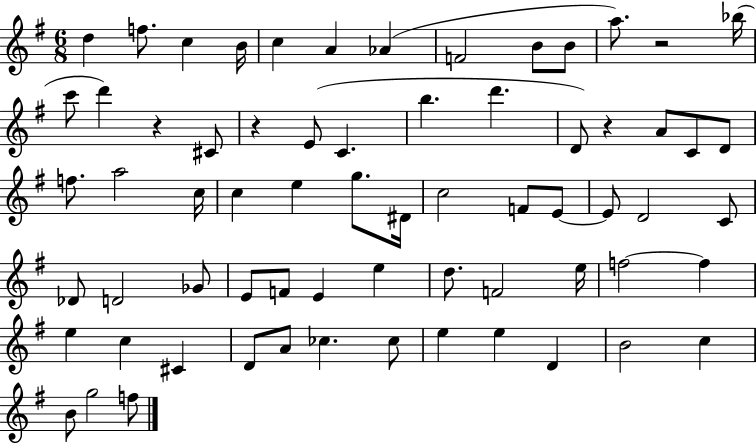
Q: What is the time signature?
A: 6/8